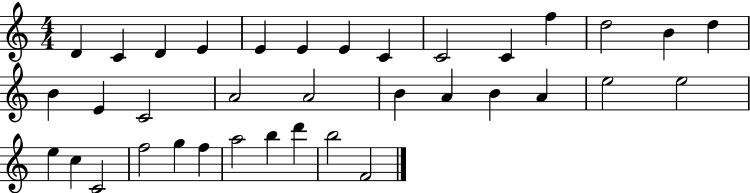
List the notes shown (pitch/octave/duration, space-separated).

D4/q C4/q D4/q E4/q E4/q E4/q E4/q C4/q C4/h C4/q F5/q D5/h B4/q D5/q B4/q E4/q C4/h A4/h A4/h B4/q A4/q B4/q A4/q E5/h E5/h E5/q C5/q C4/h F5/h G5/q F5/q A5/h B5/q D6/q B5/h F4/h